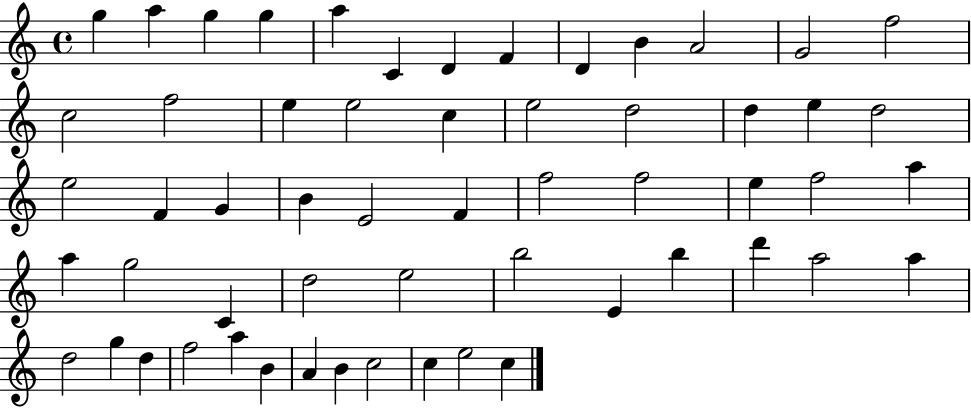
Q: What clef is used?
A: treble